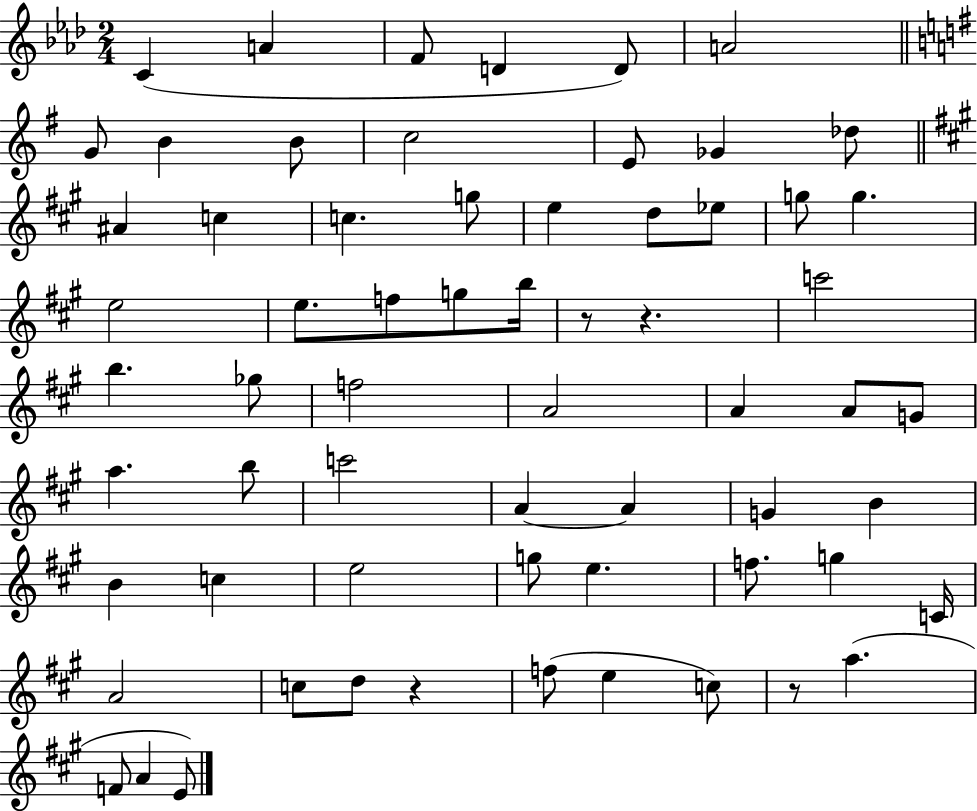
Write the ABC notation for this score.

X:1
T:
M:2/4
L:1/8
K:Ab
(C2 =A2 | F =D2 =D) | =A4 ||
K:G
G B2 B | c4 | E _G2 _d ||
K:A
^A2 =c2 | =c3 =g | e2 d _e | =g =g3 |
e4 | e3/2 =f =g b/2 | z z3 | =c'4 |
b3 _g | =f4 | A4 | A2 A =G |
a3 b | =c'4 | A2- A2 | =G2 B2 |
B2 =c2 | e4 | =g e3 | =f3/2 =g2 =C/2 |
A4 | =c d z2 | (=f e2 =c) | z (a3 |
=F A2 E) |]